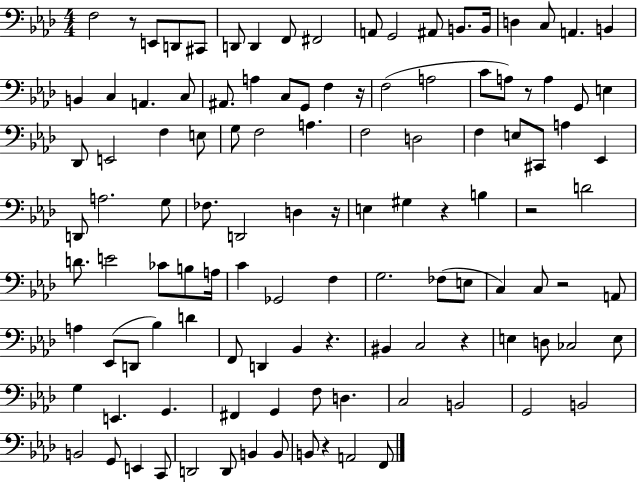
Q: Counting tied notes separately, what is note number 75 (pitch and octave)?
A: Bb3